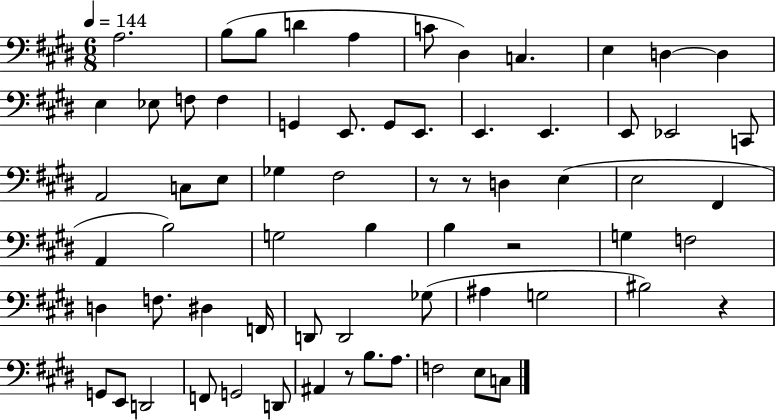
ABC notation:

X:1
T:
M:6/8
L:1/8
Q:1/4=144
K:E clef=bass
A,6 | (B, B, =D2 A,2 | =C D,2) =C,3 | E,2 =D,2- =D,2 |
E,2 _E, =F, =F,2 | =G,,2 E,,3/2 =G,, E,,3/2 | E,,3 E,,3 | E,, _E,,4 =C,, |
A,,4 =C, E, | _G,2 F,4 | z z =D,2 (E,2 | E,4 F,,2 |
A,,2 B,4) | =G,4 B,2 | B,2 z4 | =G,2 =F,4 |
=D,2 =F,3/2 ^D,2 =F,,/2 | =D,, =D,,4 (_G, | ^A,2 =G,4 | ^B,4) z2 |
=G,, E,, =D,,4 | =F,, =G,,4 =D,, | ^A,,2 z B,3/2 =A,3/2 | =F,4 E, =C, |]